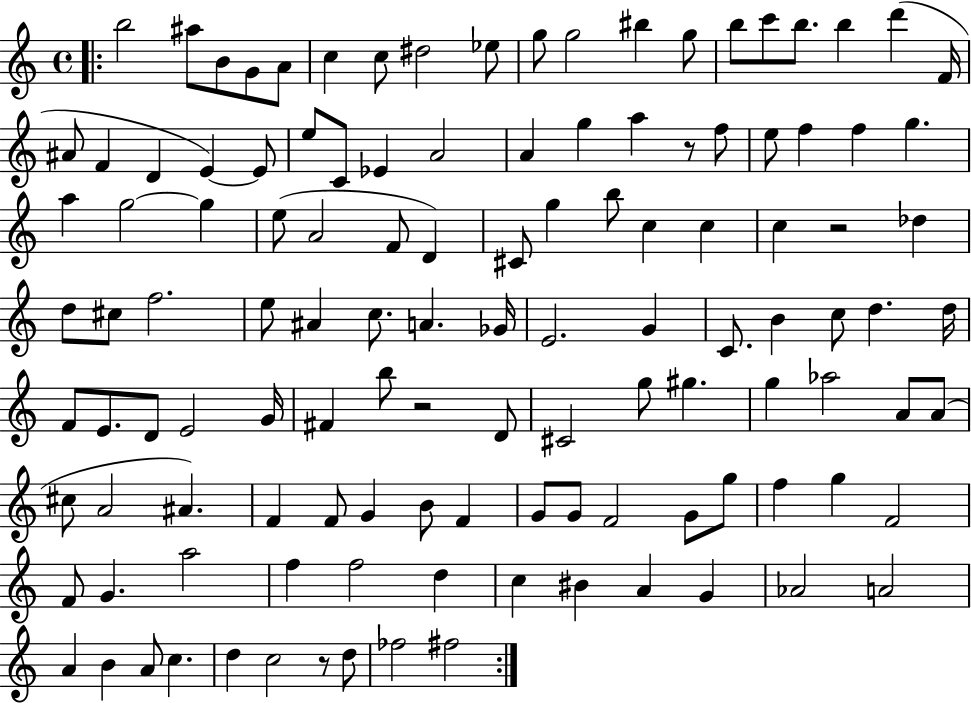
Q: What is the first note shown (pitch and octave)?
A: B5